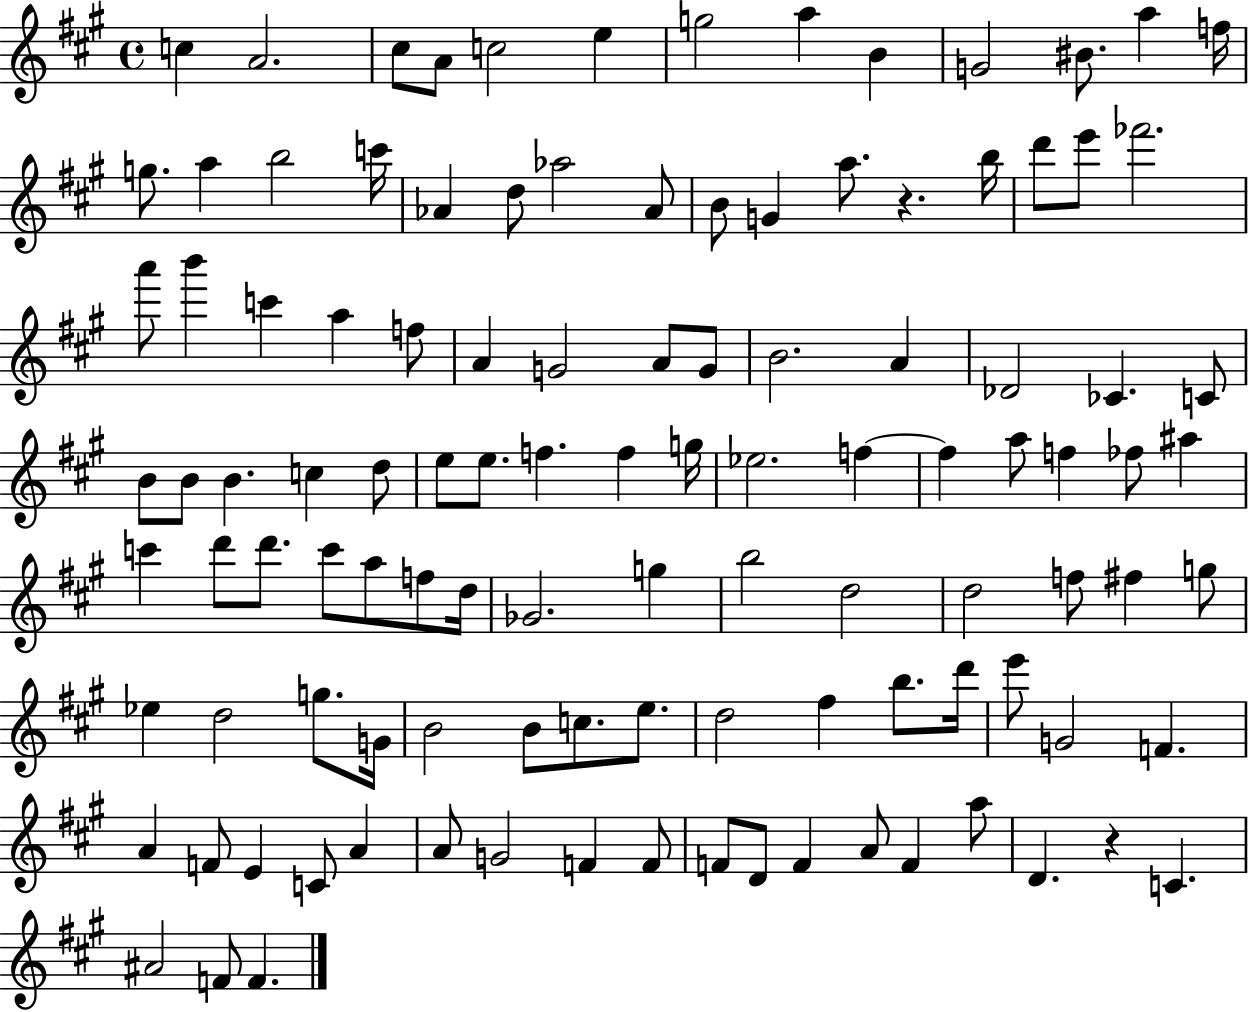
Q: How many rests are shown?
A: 2